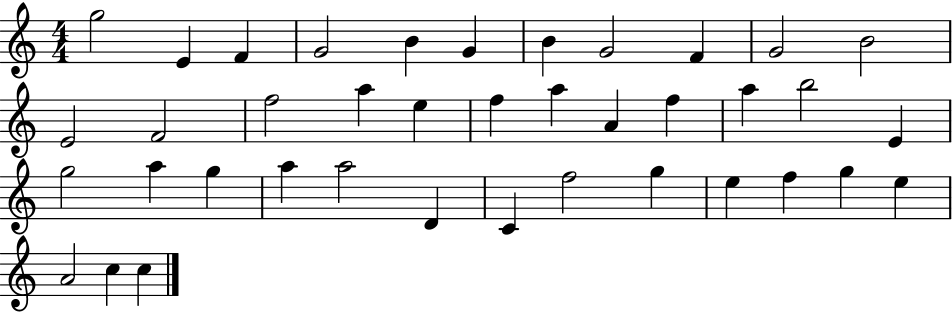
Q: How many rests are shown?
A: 0